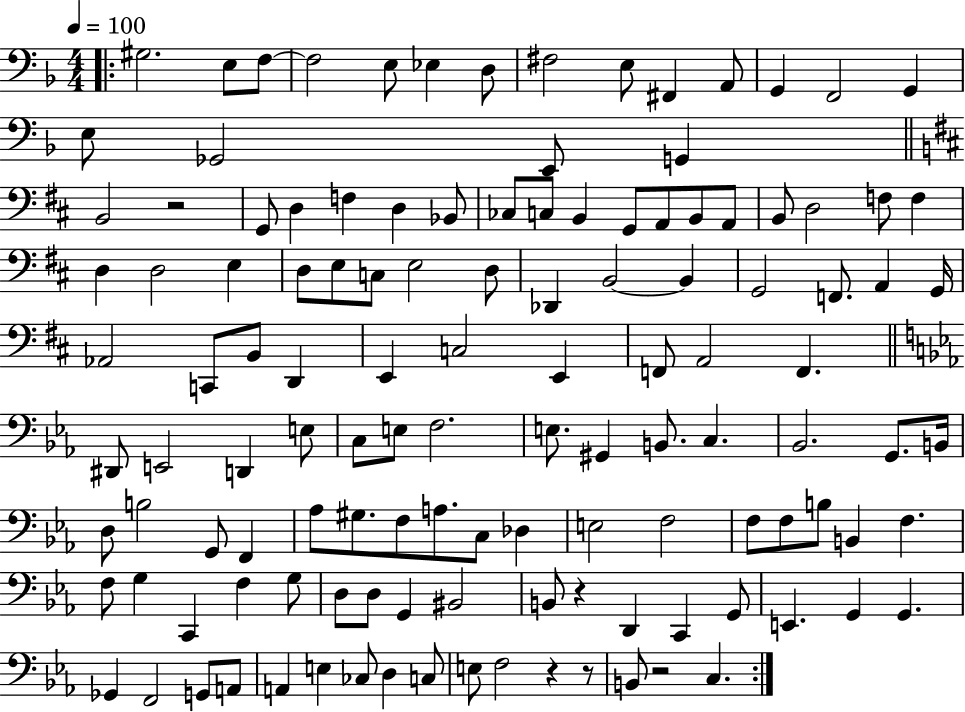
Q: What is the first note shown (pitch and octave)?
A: G#3